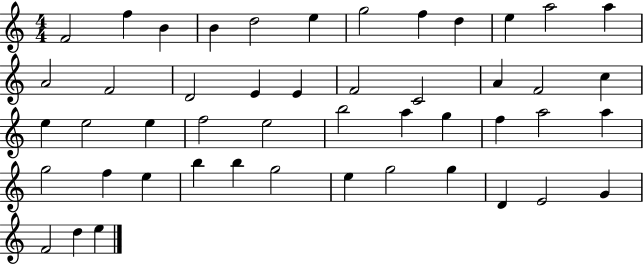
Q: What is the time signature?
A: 4/4